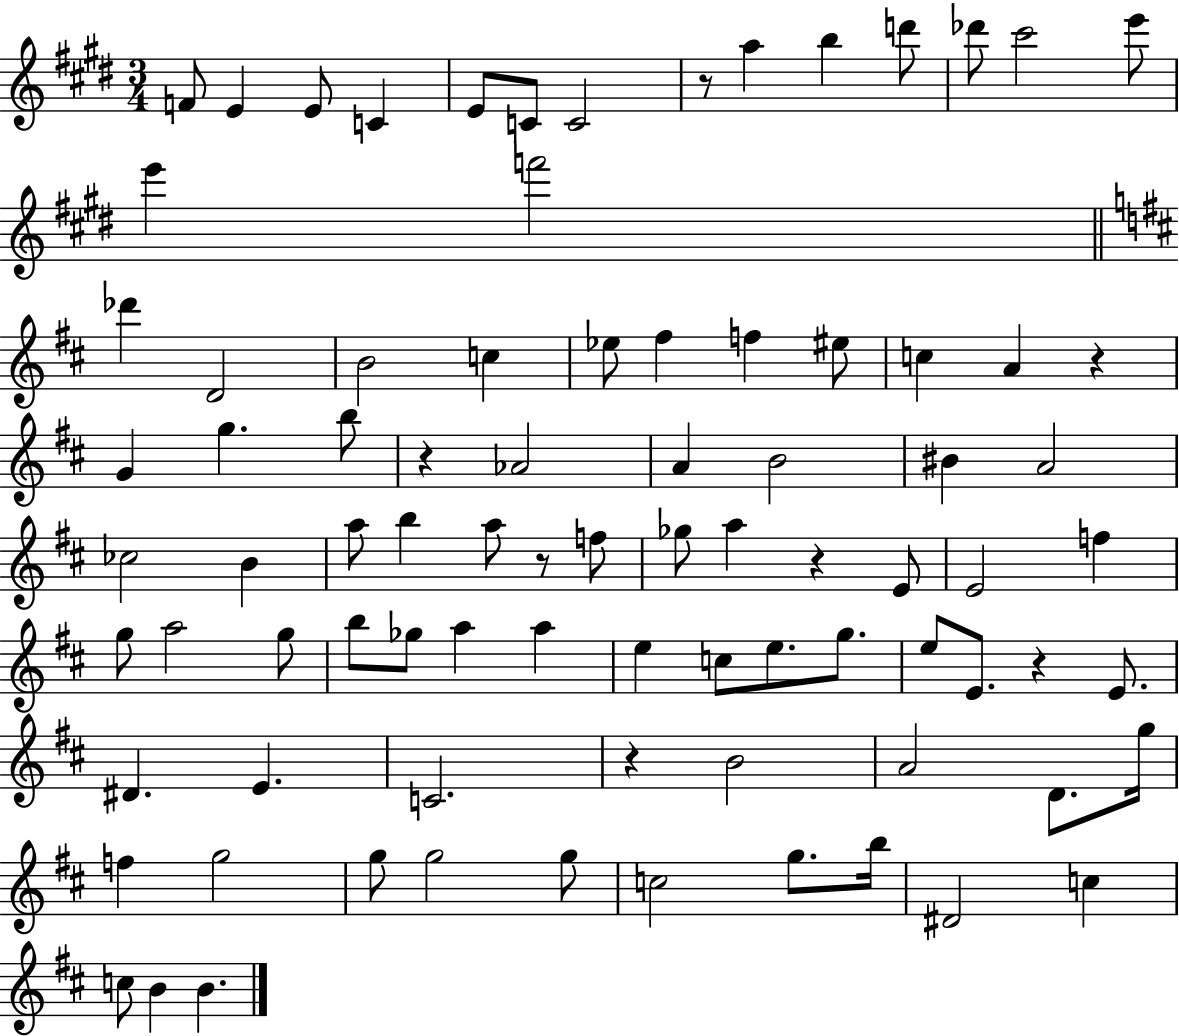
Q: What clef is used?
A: treble